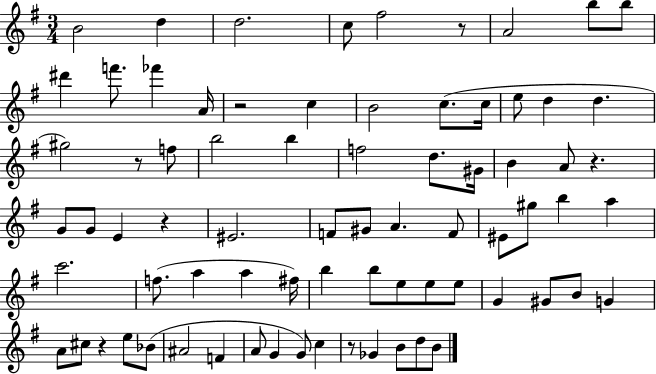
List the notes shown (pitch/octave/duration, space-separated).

B4/h D5/q D5/h. C5/e F#5/h R/e A4/h B5/e B5/e D#6/q F6/e. Fb6/q A4/s R/h C5/q B4/h C5/e. C5/s E5/e D5/q D5/q. G#5/h R/e F5/e B5/h B5/q F5/h D5/e. G#4/s B4/q A4/e R/q. G4/e G4/e E4/q R/q E#4/h. F4/e G#4/e A4/q. F4/e E#4/e G#5/e B5/q A5/q C6/h. F5/e. A5/q A5/q F#5/s B5/q B5/e E5/e E5/e E5/e G4/q G#4/e B4/e G4/q A4/e C#5/e R/q E5/e Bb4/e A#4/h F4/q A4/e G4/q G4/e C5/q R/e Gb4/q B4/e D5/e B4/e